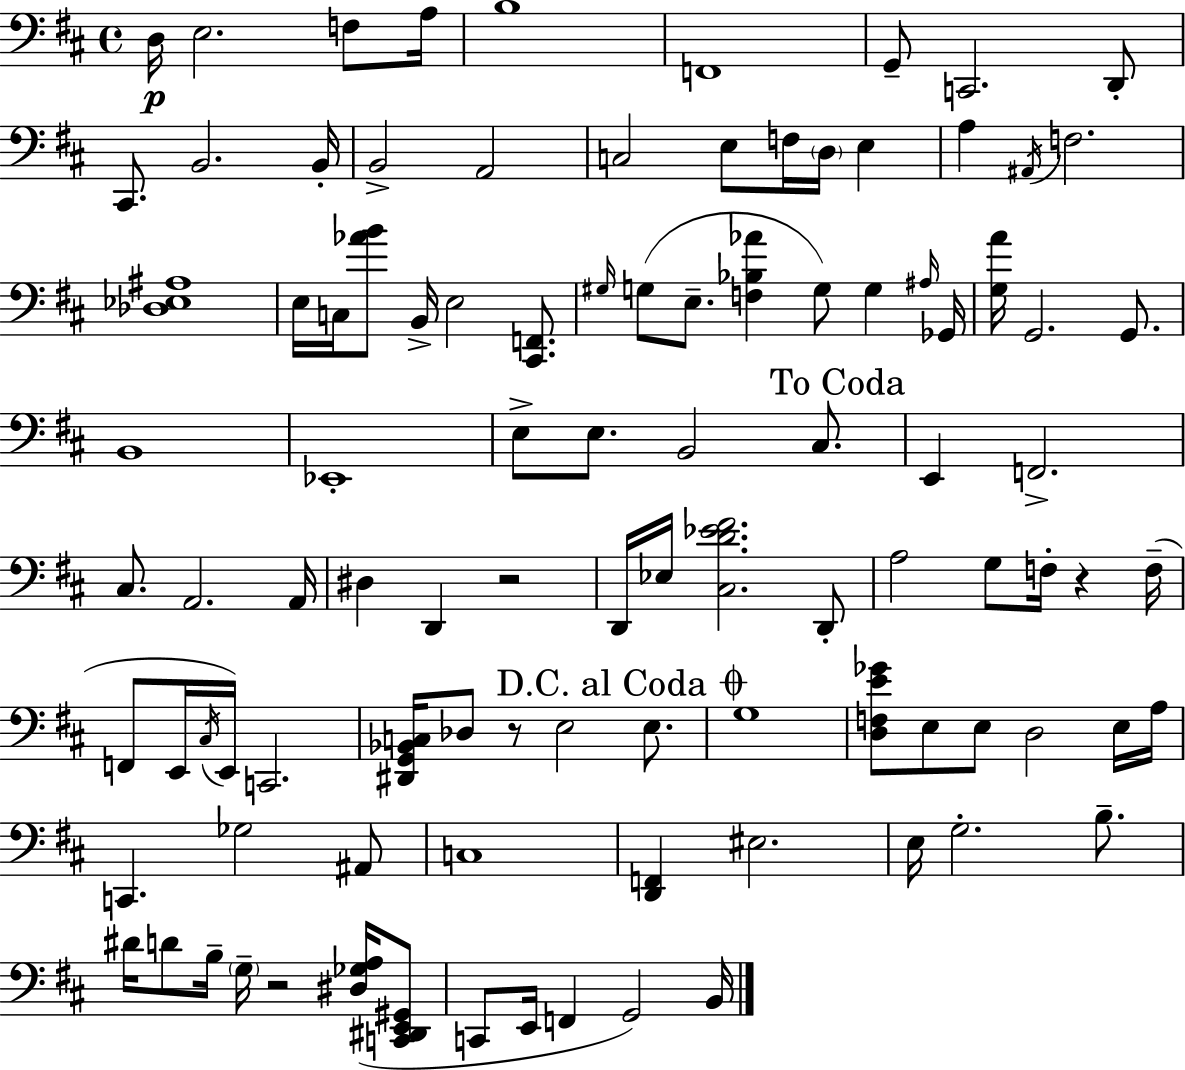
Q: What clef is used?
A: bass